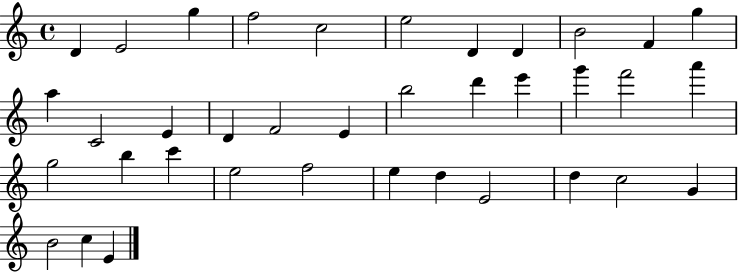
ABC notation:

X:1
T:
M:C
L:1/8
K:C
D2 E4 g2 | f4 c4 | e4 D2 D2 | B4 F2 g2 |
a2 C4 E2 | D2 F4 E2 | b4 d'2 e'2 | g'2 f'4 a'2 |
g4 b2 c'2 | e4 f4 | e2 d2 E4 | d2 c4 G2 |
B4 c2 E2 |]